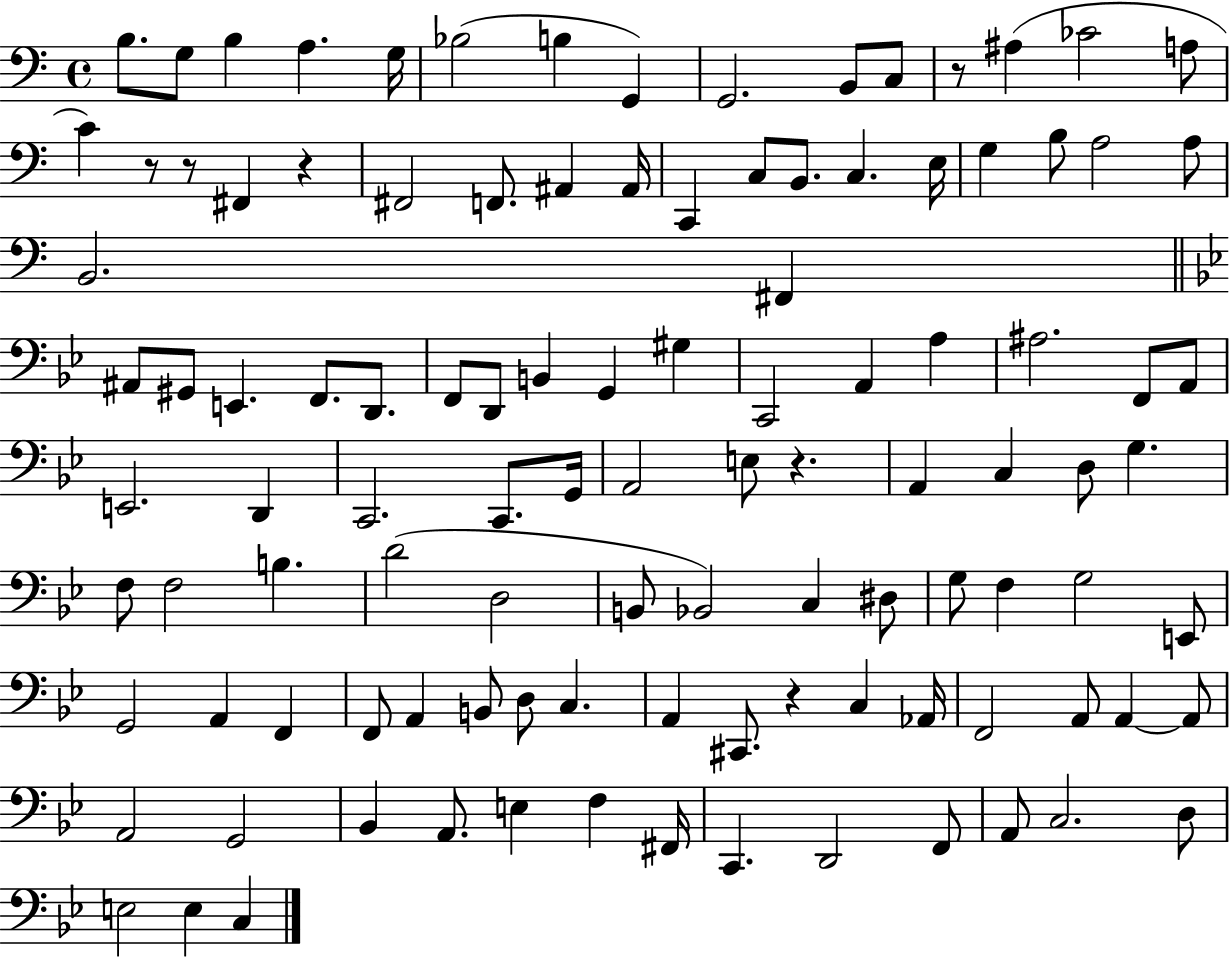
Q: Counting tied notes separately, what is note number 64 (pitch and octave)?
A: B2